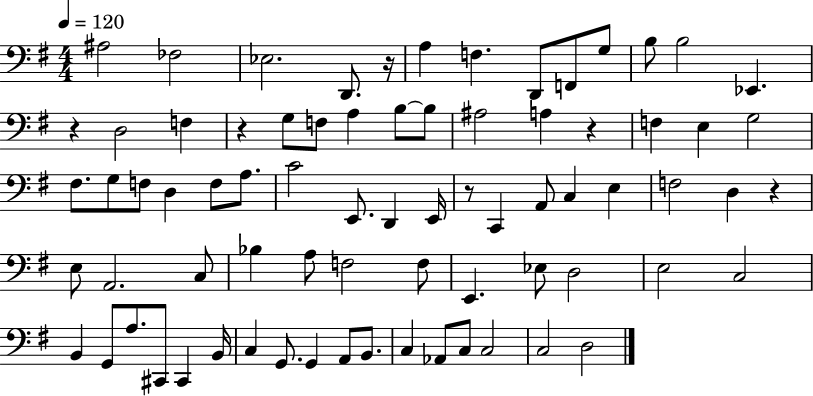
X:1
T:
M:4/4
L:1/8
Q:1/4=120
K:G clef=bass
^A,4 _F,4 | _E,6 D,,3/2 z/2 | A,2 =F,3 D,, =F,, G, | B, B,4 _E,,3 |
z2 D,4 =F,2 | z2 G, =F, A,2 B,- B, | ^A,4 =A,2 z2 | =F,2 E,2 G,4 |
F,3/2 G, =F, D,2 =F, A,3/2 | C4 E,,3/2 D,,2 E,,/2 | z C,,2 A,, C,2 E,2 | =F,4 D,2 z2 |
E, A,,6 C, | _B,2 A, =F,4 =F, | E,,3 _E, D,4 | E,4 C,4 |
B,,2 G,, A,3/2 ^C,, ^C,,2 B,,/2 | C,2 G,,3/2 G,,2 A,, B,,3/2 | C,2 _A,, C, C,4 | C,4 D,4 |]